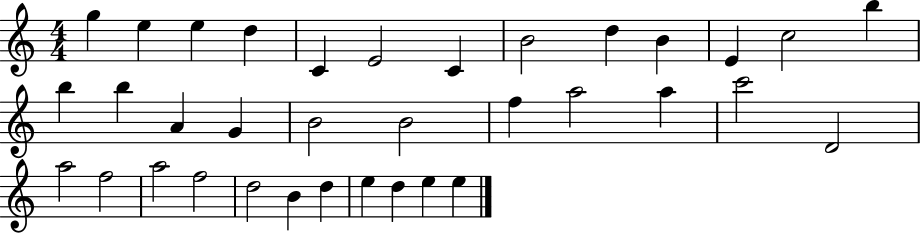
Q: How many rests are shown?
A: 0